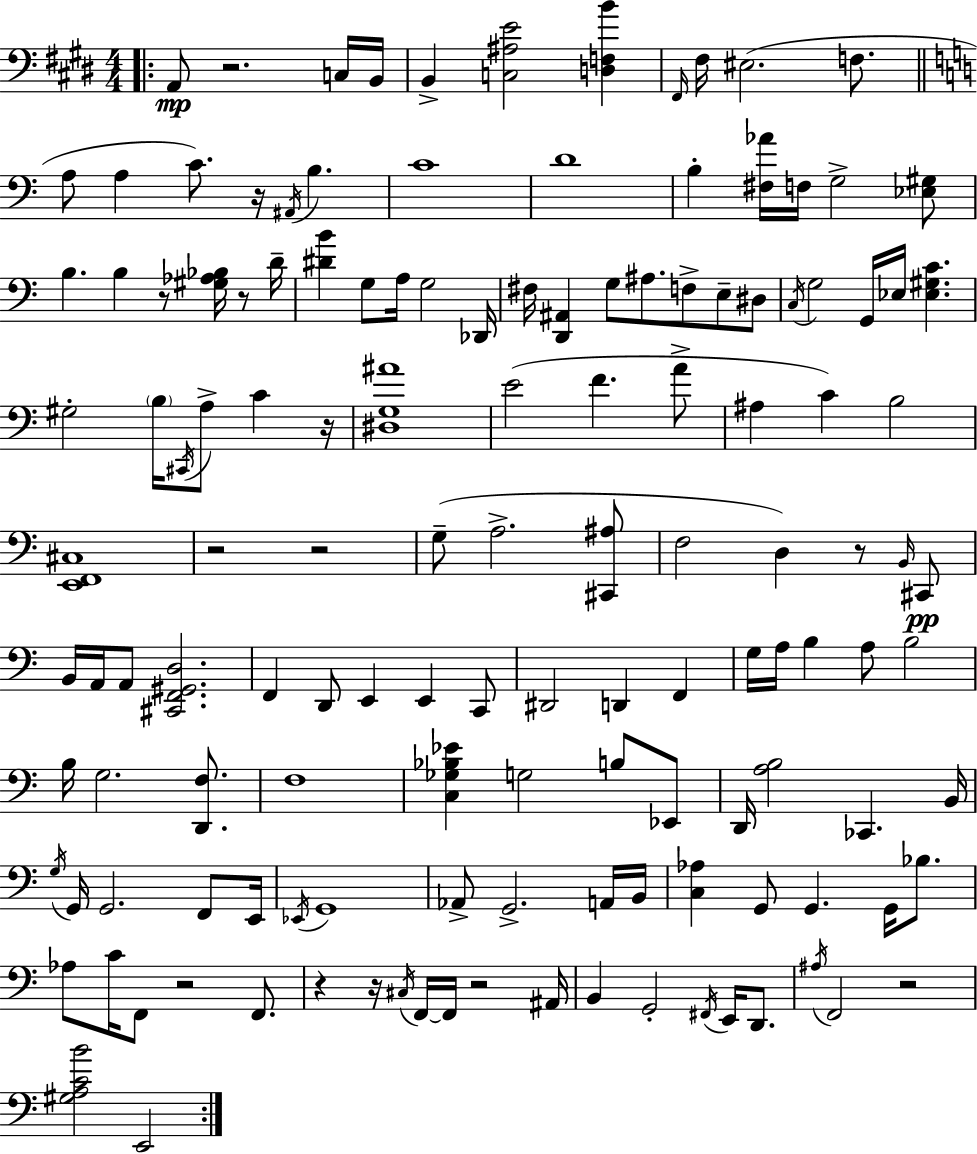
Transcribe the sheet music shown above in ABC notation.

X:1
T:
M:4/4
L:1/8
K:E clef=bass
|: !mp!A,, z6 =C,/2 B,,/2 | !accent!B,,2 [=C,^A,E]4 [=D,=F,B]2 | {F,,/2} F,/2 (^E,6 =F,3/2 ||
K:C clef=bass
A, A,2 C3/2) z/2 {/^A,,/2} B,3 | C8 | D8 | .B,2 [^F,_A]/2 =F,/2 !accent!G,4 [_E,^G,] |
B,3 B,2 z [^G,_A,_B,]/2 z !tenuto!D/2 | [^DB]2 G, A,/2 G,4 _D,,/2 | ^F,/2 [D,,^A,,]2 G, ^A,3/2 !accent!=F, !tenuto!E, ^D, | {/C,/2} G,4 G,,/2 _E,/2 [_E,^G,C]3 |
.^G,4 B,/2 {/^C,,/2} !accent!A, =C2 z/2 | [^D,G,^A]8 | (E4 F3 !accent!A | ^A,2 C2) B,4 |
[E,,F,,^C,]8 | z4 z4 | (!tenuto!G, !accent!A,6 [^C,,^A,] | F,4 D,2) z {B,,/2} !pp!^C,, |
B,,/2 A,,/2 A,, [^C,,F,,^G,,D,]6 | F,,2 D,, E,,2 E,,2 C,, | ^D,,4 =D,,2 F,,2 | G,/2 A,/2 B,2 A, B,4 |
B,/2 G,6 [D,,F,]3/2 | F,8 | [C,_G,_B,_E]2 =G,4 =B, _E,, | D,,/2 [A,B,]4 _C,,3 B,,/2 |
{/G,/2} G,,/2 G,,6 F,, E,,/2 | {/_E,,/2} G,,8 | !accent!_A,, !accent!G,,6 =A,,/2 B,,/2 | [C,_A,]2 G,, G,,3 G,,/2 _B,3/2 |
_A, C/2 F,, z4 F,,3/2 | z2 z/2 {/^C,/2} F,,/2- F,,/2 z4 ^A,,/2 | B,,2 .G,,4 {/^F,,/2} E,,/2 D,,3/2 | {/^A,/2} F,,4 z4 |
[^G,A,CB]4 E,,4 :|